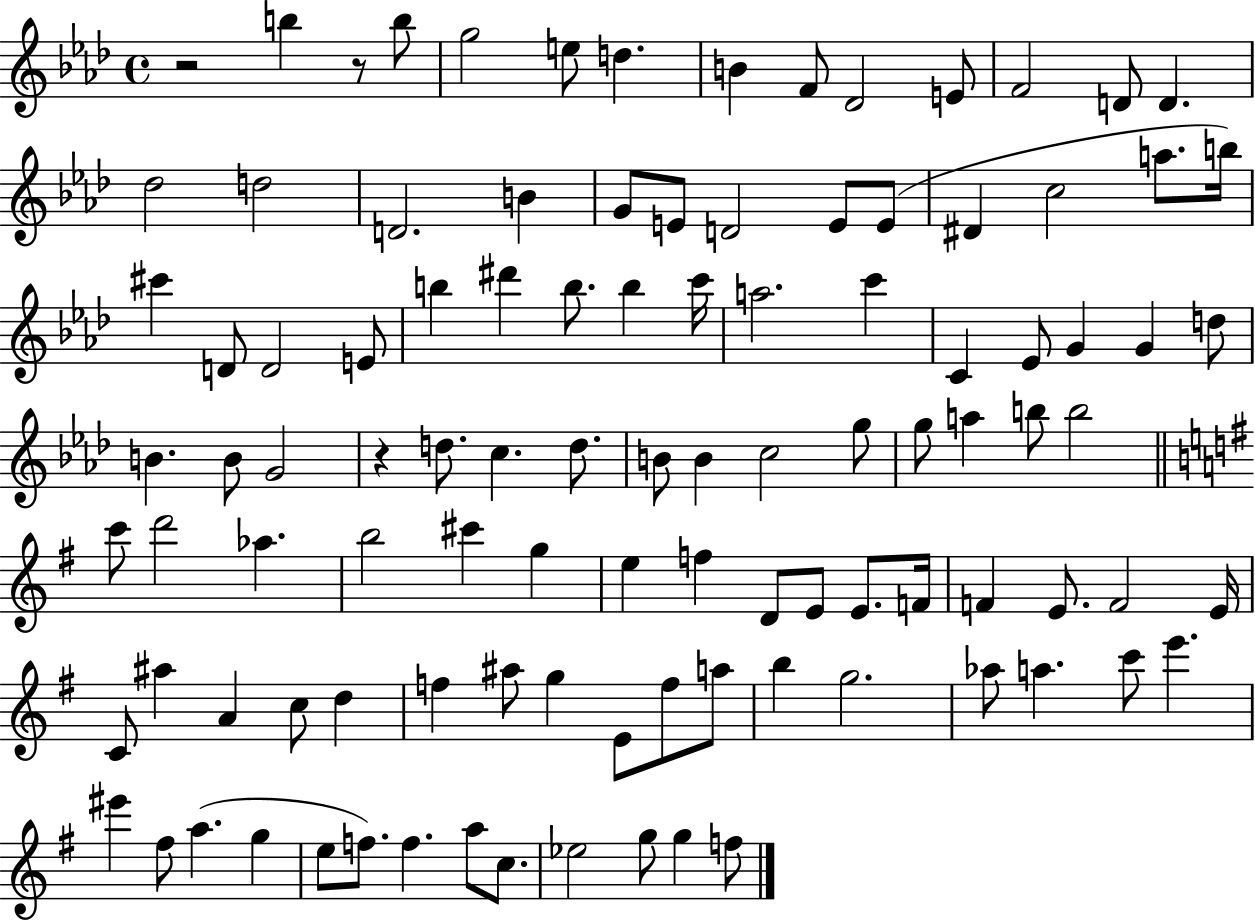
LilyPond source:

{
  \clef treble
  \time 4/4
  \defaultTimeSignature
  \key aes \major
  r2 b''4 r8 b''8 | g''2 e''8 d''4. | b'4 f'8 des'2 e'8 | f'2 d'8 d'4. | \break des''2 d''2 | d'2. b'4 | g'8 e'8 d'2 e'8 e'8( | dis'4 c''2 a''8. b''16) | \break cis'''4 d'8 d'2 e'8 | b''4 dis'''4 b''8. b''4 c'''16 | a''2. c'''4 | c'4 ees'8 g'4 g'4 d''8 | \break b'4. b'8 g'2 | r4 d''8. c''4. d''8. | b'8 b'4 c''2 g''8 | g''8 a''4 b''8 b''2 | \break \bar "||" \break \key e \minor c'''8 d'''2 aes''4. | b''2 cis'''4 g''4 | e''4 f''4 d'8 e'8 e'8. f'16 | f'4 e'8. f'2 e'16 | \break c'8 ais''4 a'4 c''8 d''4 | f''4 ais''8 g''4 e'8 f''8 a''8 | b''4 g''2. | aes''8 a''4. c'''8 e'''4. | \break eis'''4 fis''8 a''4.( g''4 | e''8 f''8.) f''4. a''8 c''8. | ees''2 g''8 g''4 f''8 | \bar "|."
}